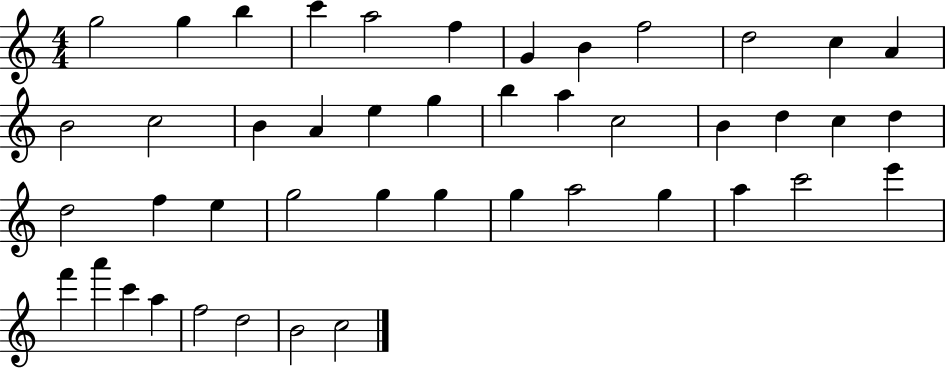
{
  \clef treble
  \numericTimeSignature
  \time 4/4
  \key c \major
  g''2 g''4 b''4 | c'''4 a''2 f''4 | g'4 b'4 f''2 | d''2 c''4 a'4 | \break b'2 c''2 | b'4 a'4 e''4 g''4 | b''4 a''4 c''2 | b'4 d''4 c''4 d''4 | \break d''2 f''4 e''4 | g''2 g''4 g''4 | g''4 a''2 g''4 | a''4 c'''2 e'''4 | \break f'''4 a'''4 c'''4 a''4 | f''2 d''2 | b'2 c''2 | \bar "|."
}